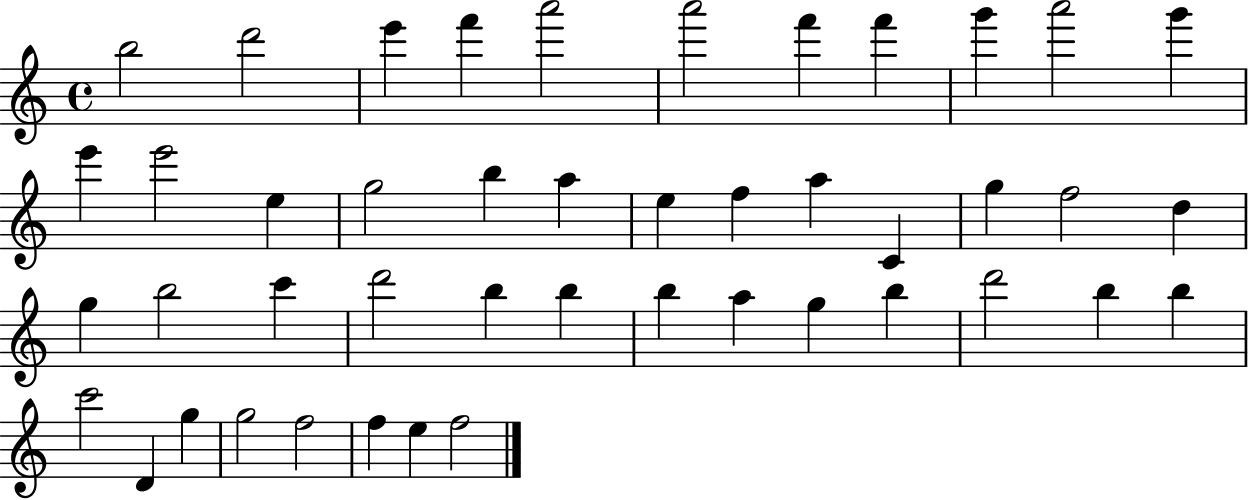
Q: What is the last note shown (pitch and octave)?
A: F5